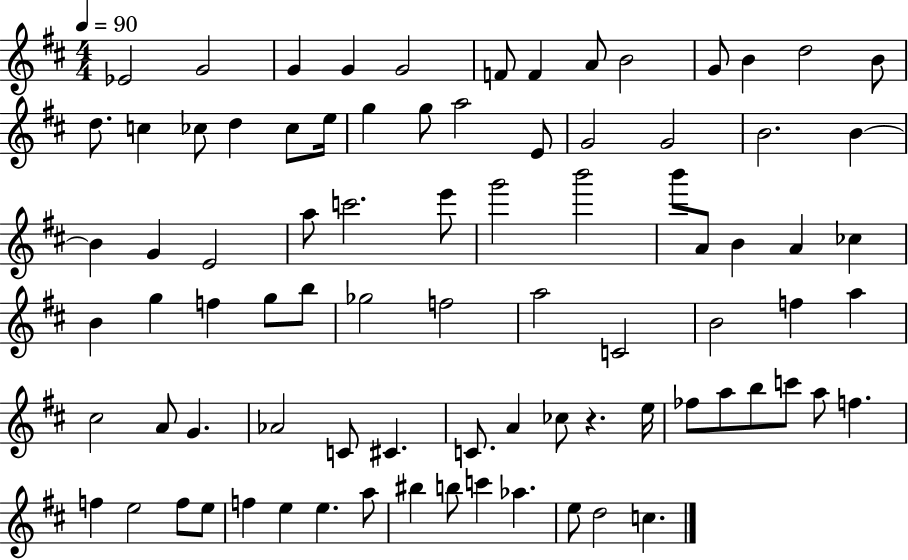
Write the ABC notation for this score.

X:1
T:
M:4/4
L:1/8
Q:1/4=90
K:D
_E4 G4 | G2 G2 G4 | =F =F2 A B4 | G B2 d4 B |
d3/2 =c2 _c d2 _c e/2 | g2 g a4 E | G4 G4 | B6 B2- |
B2 G2 E4 | a =c'6 e' | g'4 b'4 | b' A B2 A2 _c2 |
B2 g2 =f2 g b | _g4 =f4 | a4 =C4 | B4 =f2 a2 |
c4 A G3 | _A4 =C ^C3 | =C3/2 A2 _c z3 e/2 | _f a b =c' a =f3 |
=f2 e4 =f e | =f2 e2 e3 a | ^b2 =b =c'2 _a3 | e d4 =c3 |]